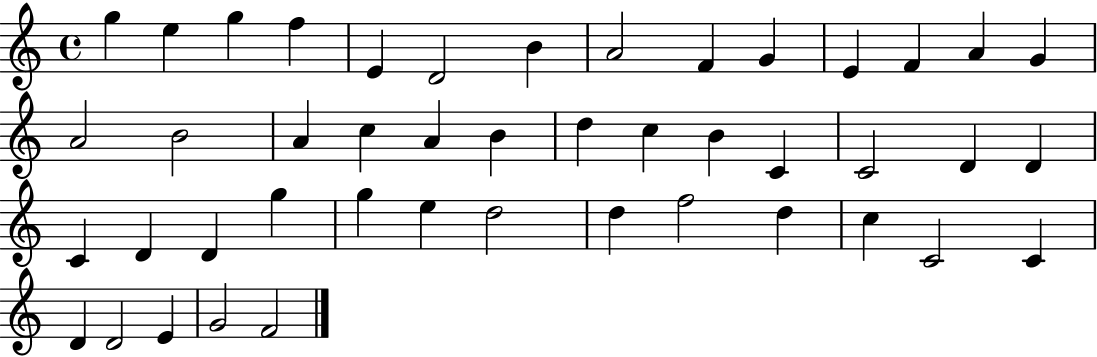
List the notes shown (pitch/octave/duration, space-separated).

G5/q E5/q G5/q F5/q E4/q D4/h B4/q A4/h F4/q G4/q E4/q F4/q A4/q G4/q A4/h B4/h A4/q C5/q A4/q B4/q D5/q C5/q B4/q C4/q C4/h D4/q D4/q C4/q D4/q D4/q G5/q G5/q E5/q D5/h D5/q F5/h D5/q C5/q C4/h C4/q D4/q D4/h E4/q G4/h F4/h